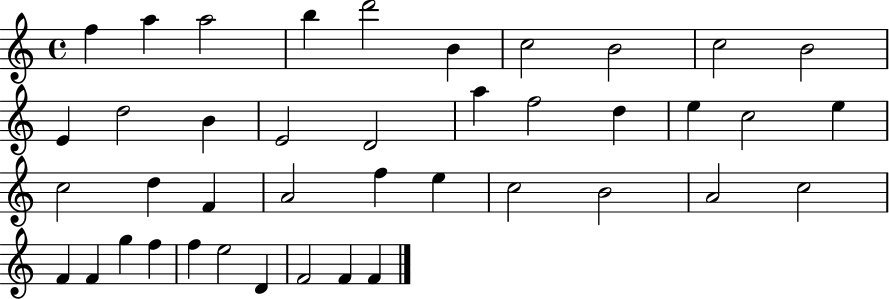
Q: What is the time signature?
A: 4/4